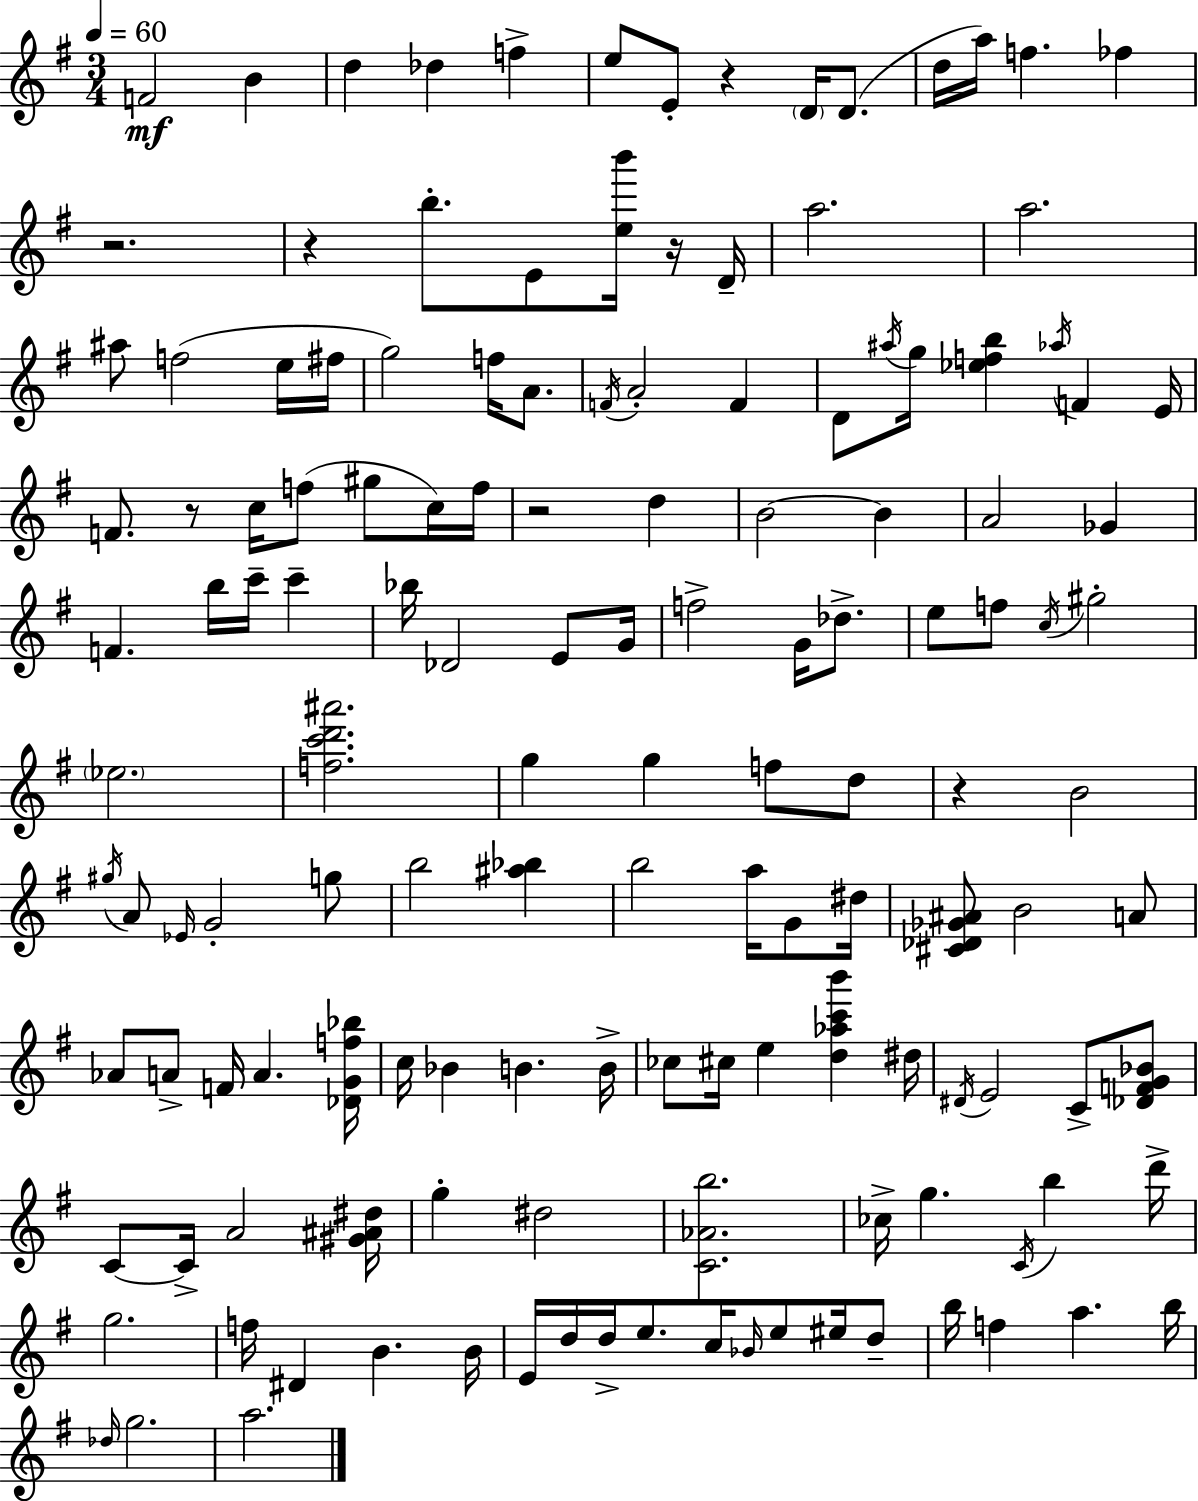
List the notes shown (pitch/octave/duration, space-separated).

F4/h B4/q D5/q Db5/q F5/q E5/e E4/e R/q D4/s D4/e. D5/s A5/s F5/q. Fb5/q R/h. R/q B5/e. E4/e [E5,B6]/s R/s D4/s A5/h. A5/h. A#5/e F5/h E5/s F#5/s G5/h F5/s A4/e. {F4/s} A4/h F4/q D4/e {A#5/s} G5/s [Eb5,F5,B5]/q {Ab5/s} F4/q E4/s F4/e. R/e C5/s F5/e G#5/e C5/s F5/s R/h D5/q B4/h B4/q A4/h Gb4/q F4/q. B5/s C6/s C6/q Bb5/s Db4/h E4/e G4/s F5/h G4/s Db5/e. E5/e F5/e {C5/s} G#5/h Eb5/h. [F5,C6,D6,A#6]/h. G5/q G5/q F5/e D5/e R/q B4/h {G#5/s} A4/e {Eb4/s} G4/h G5/e B5/h [A#5,Bb5]/q B5/h A5/s G4/e D#5/s [C#4,Db4,Gb4,A#4]/e B4/h A4/e Ab4/e A4/e F4/s A4/q. [Db4,G4,F5,Bb5]/s C5/s Bb4/q B4/q. B4/s Cb5/e C#5/s E5/q [D5,Ab5,C6,B6]/q D#5/s {D#4/s} E4/h C4/e [Db4,F4,G4,Bb4]/e C4/e C4/s A4/h [G#4,A#4,D#5]/s G5/q D#5/h [C4,Ab4,B5]/h. Cb5/s G5/q. {C4/s} B5/q D6/s G5/h. F5/s D#4/q B4/q. B4/s E4/s D5/s D5/s E5/e. C5/s {Bb4/s} E5/e E#5/s D5/e B5/s F5/q A5/q. B5/s {Db5/s} G5/h. A5/h.